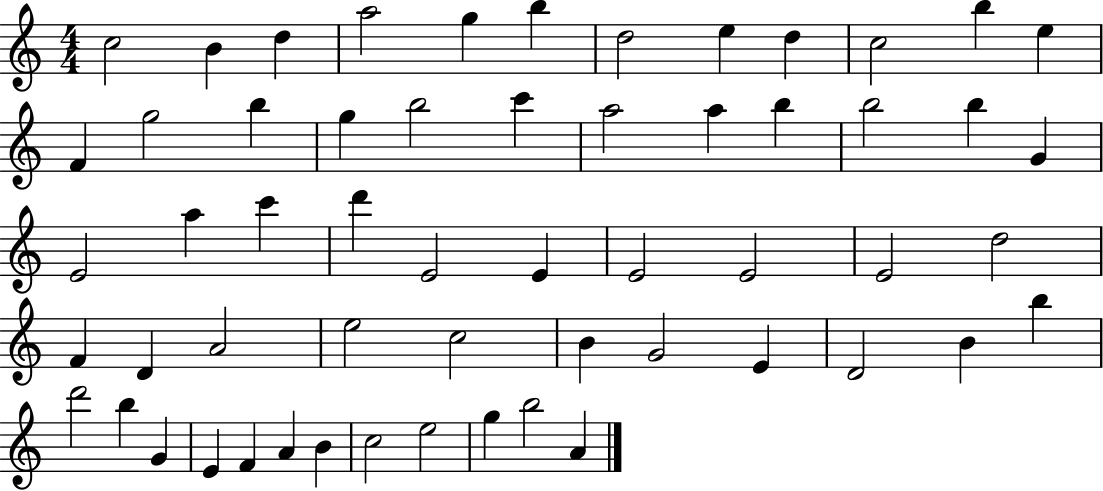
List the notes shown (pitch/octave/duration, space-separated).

C5/h B4/q D5/q A5/h G5/q B5/q D5/h E5/q D5/q C5/h B5/q E5/q F4/q G5/h B5/q G5/q B5/h C6/q A5/h A5/q B5/q B5/h B5/q G4/q E4/h A5/q C6/q D6/q E4/h E4/q E4/h E4/h E4/h D5/h F4/q D4/q A4/h E5/h C5/h B4/q G4/h E4/q D4/h B4/q B5/q D6/h B5/q G4/q E4/q F4/q A4/q B4/q C5/h E5/h G5/q B5/h A4/q